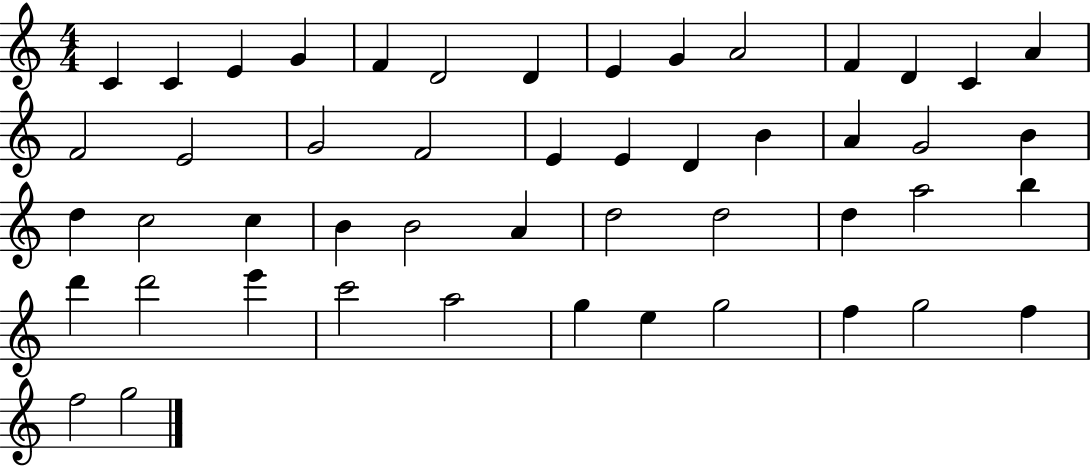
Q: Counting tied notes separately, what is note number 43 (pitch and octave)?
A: E5